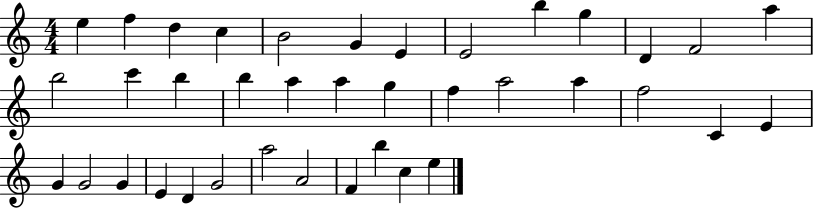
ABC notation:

X:1
T:
M:4/4
L:1/8
K:C
e2 f2 d2 c2 | B4 G2 E2 | E4 b2 g2 | D2 F4 a2 |
b4 c'2 b2 | b2 a2 a2 g2 | f2 a4 a2 | f4 C2 E2 |
G2 G4 G2 | E2 D2 G4 | a4 A4 | F2 b2 c2 e2 |]